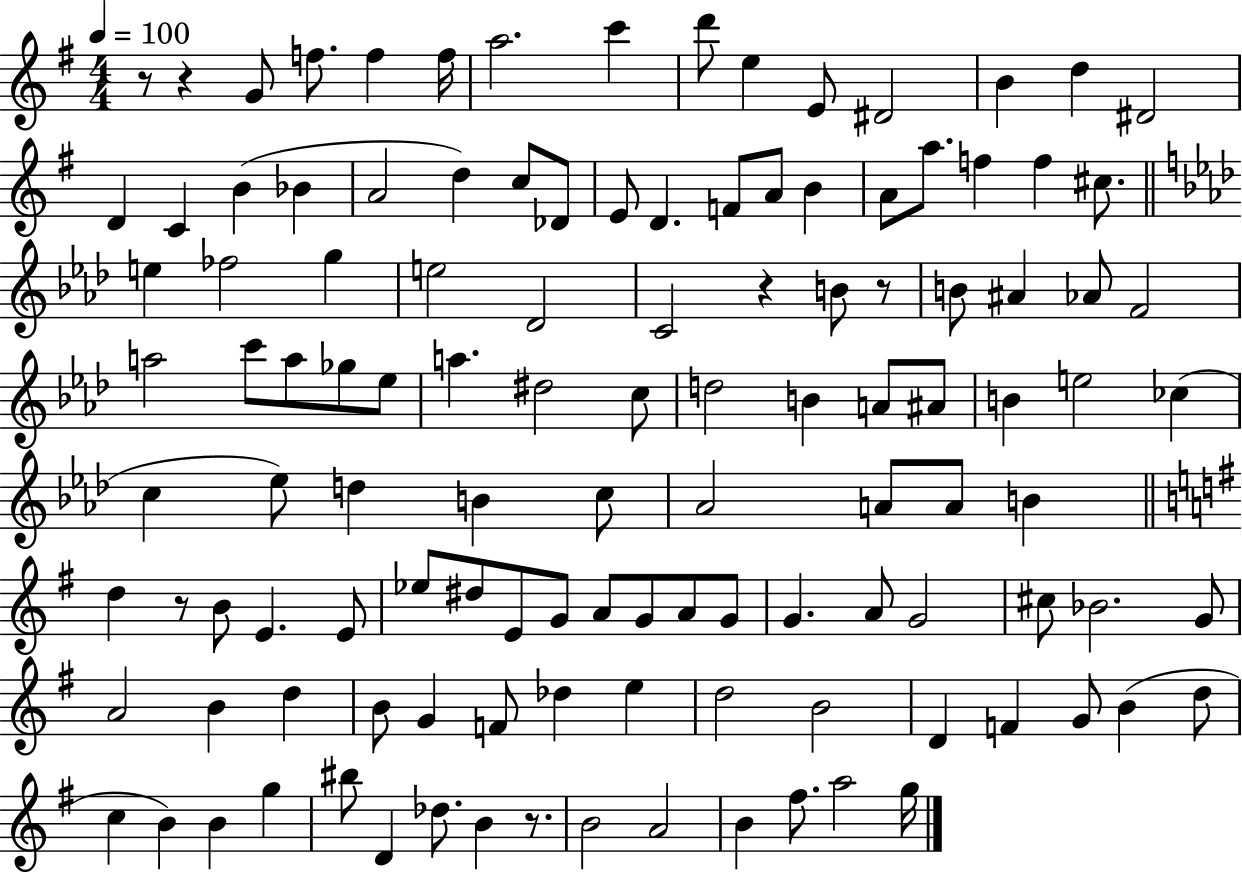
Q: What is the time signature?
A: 4/4